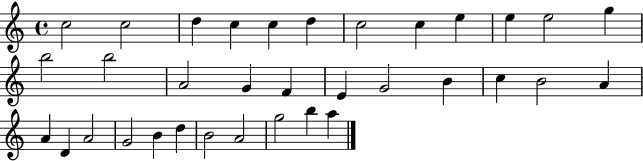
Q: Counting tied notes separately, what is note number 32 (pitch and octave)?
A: G5